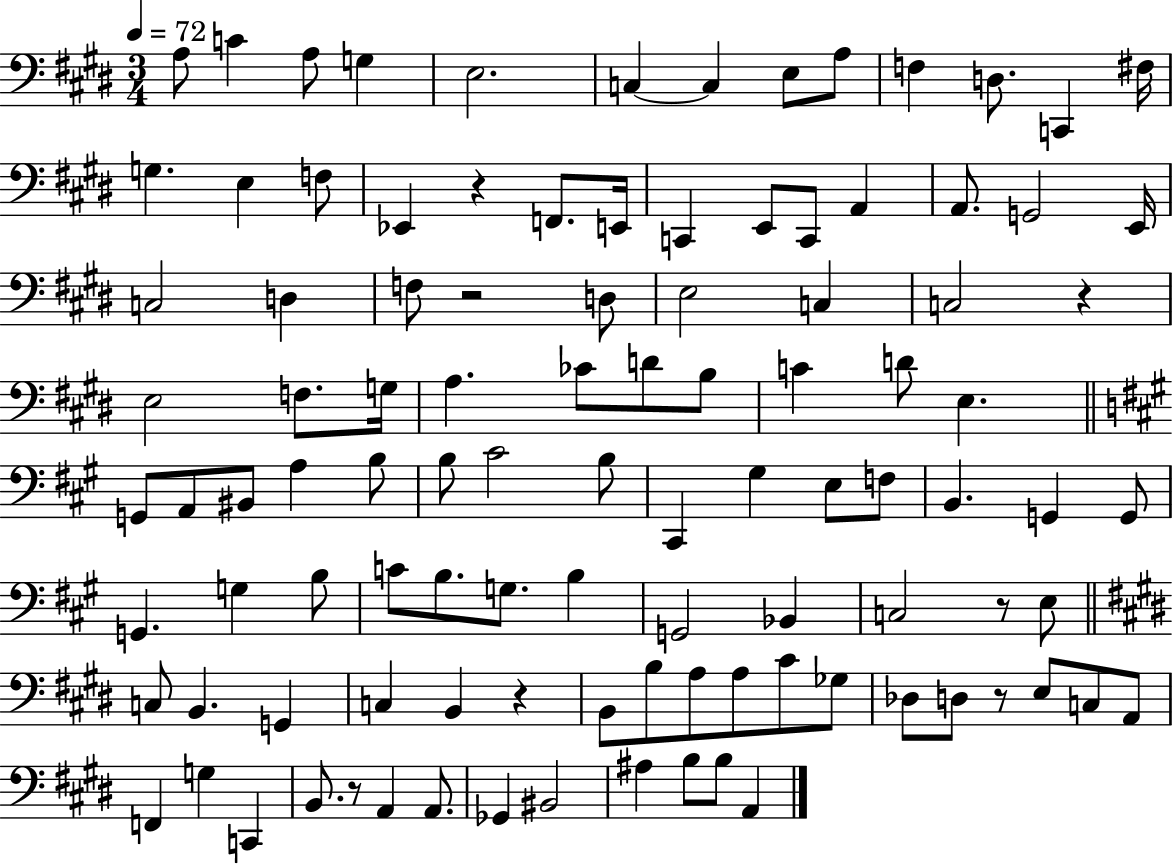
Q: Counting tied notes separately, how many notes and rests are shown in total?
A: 104